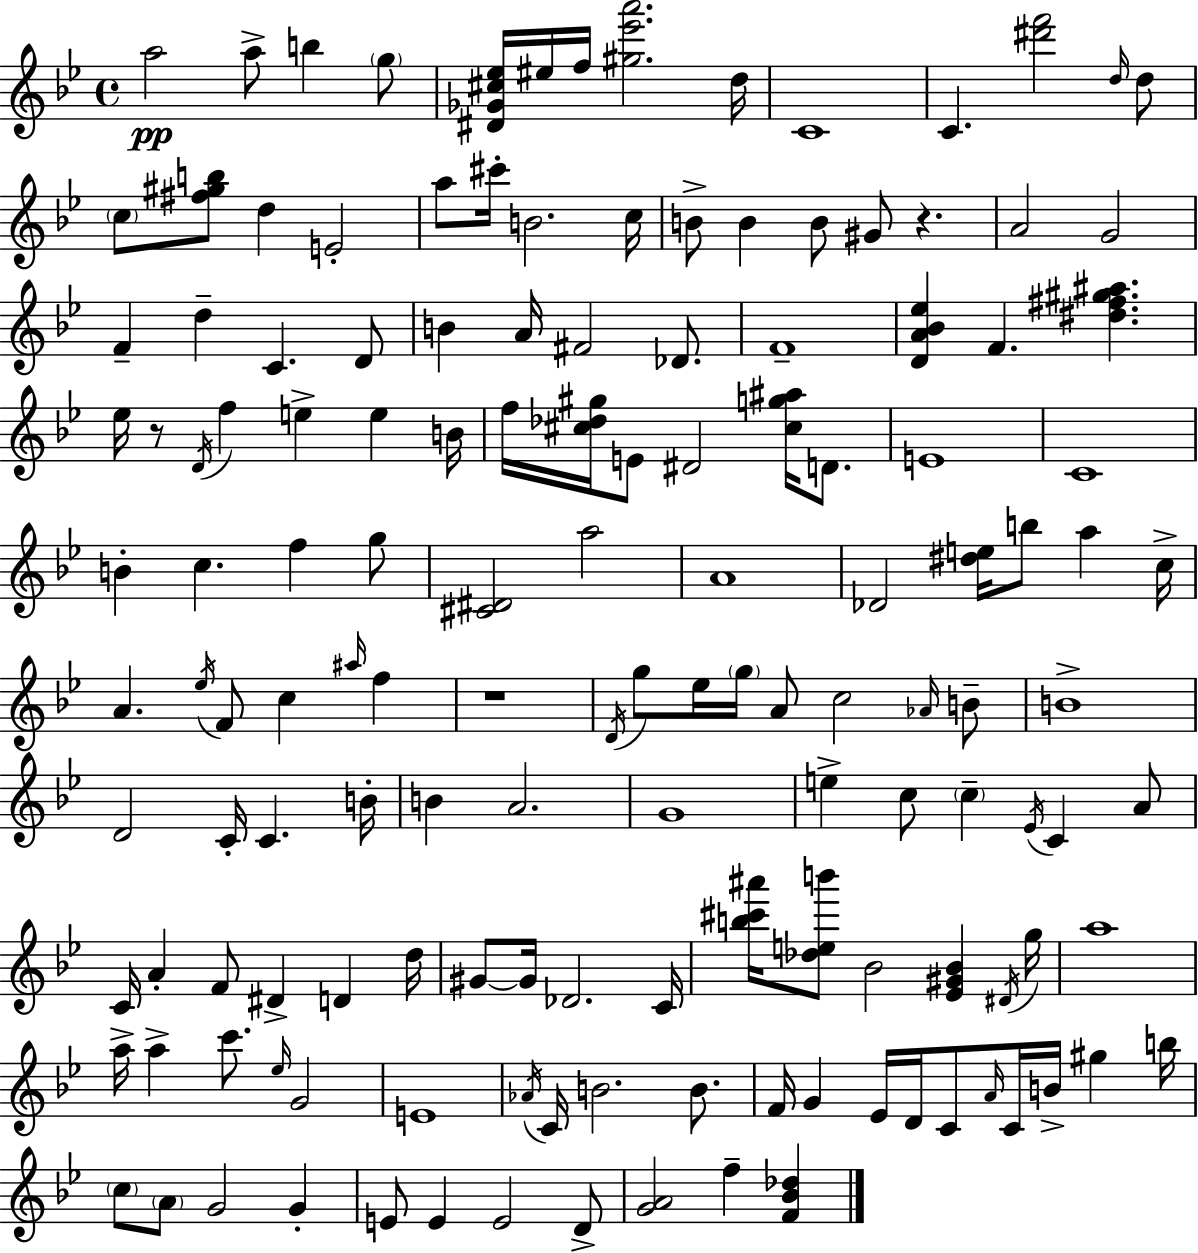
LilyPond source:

{
  \clef treble
  \time 4/4
  \defaultTimeSignature
  \key bes \major
  a''2\pp a''8-> b''4 \parenthesize g''8 | <dis' ges' cis'' ees''>16 eis''16 f''16 <gis'' ees''' a'''>2. d''16 | c'1 | c'4. <dis''' f'''>2 \grace { d''16 } d''8 | \break \parenthesize c''8 <fis'' gis'' b''>8 d''4 e'2-. | a''8 cis'''16-. b'2. c''16 | b'8-> b'4 b'8 gis'8 r4. | a'2 g'2 | \break f'4-- d''4-- c'4. d'8 | b'4 a'16 fis'2 des'8. | f'1-- | <d' a' bes' ees''>4 f'4. <dis'' fis'' gis'' ais''>4. | \break ees''16 r8 \acciaccatura { d'16 } f''4 e''4-> e''4 b'16 | f''16 <cis'' des'' gis''>16 e'8 dis'2 <cis'' g'' ais''>16 d'8. | e'1 | c'1 | \break b'4-. c''4. f''4 g''8 | <cis' dis'>2 a''2 | a'1 | des'2 <dis'' e''>16 b''8 a''4 c''16-> | \break a'4. \acciaccatura { ees''16 } f'8 c''4 \grace { ais''16 } f''4 | r1 | \acciaccatura { d'16 } g''8 ees''16 \parenthesize g''16 a'8 c''2 \grace { aes'16 } b'8-- | b'1-> | \break d'2 c'16-. c'4. b'16-. | b'4 a'2. | g'1 | e''4-> c''8 \parenthesize c''4-- \acciaccatura { ees'16 } c'4 a'8 | \break c'16 a'4-. f'8 dis'4-> d'4 d''16 | gis'8~ gis'16 des'2. c'16 | <b'' cis''' ais'''>16 <des'' e'' b'''>8 bes'2 <ees' gis' bes'>4 \acciaccatura { dis'16 } g''16 | a''1 | \break a''16-> a''4-> c'''8. \grace { ees''16 } g'2 | e'1 | \acciaccatura { aes'16 } c'16 b'2. b'8. | f'16 g'4 ees'16 d'16 c'8 \grace { a'16 } c'16 b'16-> gis''4 b''16 | \break \parenthesize c''8 \parenthesize a'8 g'2 g'4-. | e'8 e'4 e'2 d'8-> | <g' a'>2 f''4-- <f' bes' des''>4 | \bar "|."
}